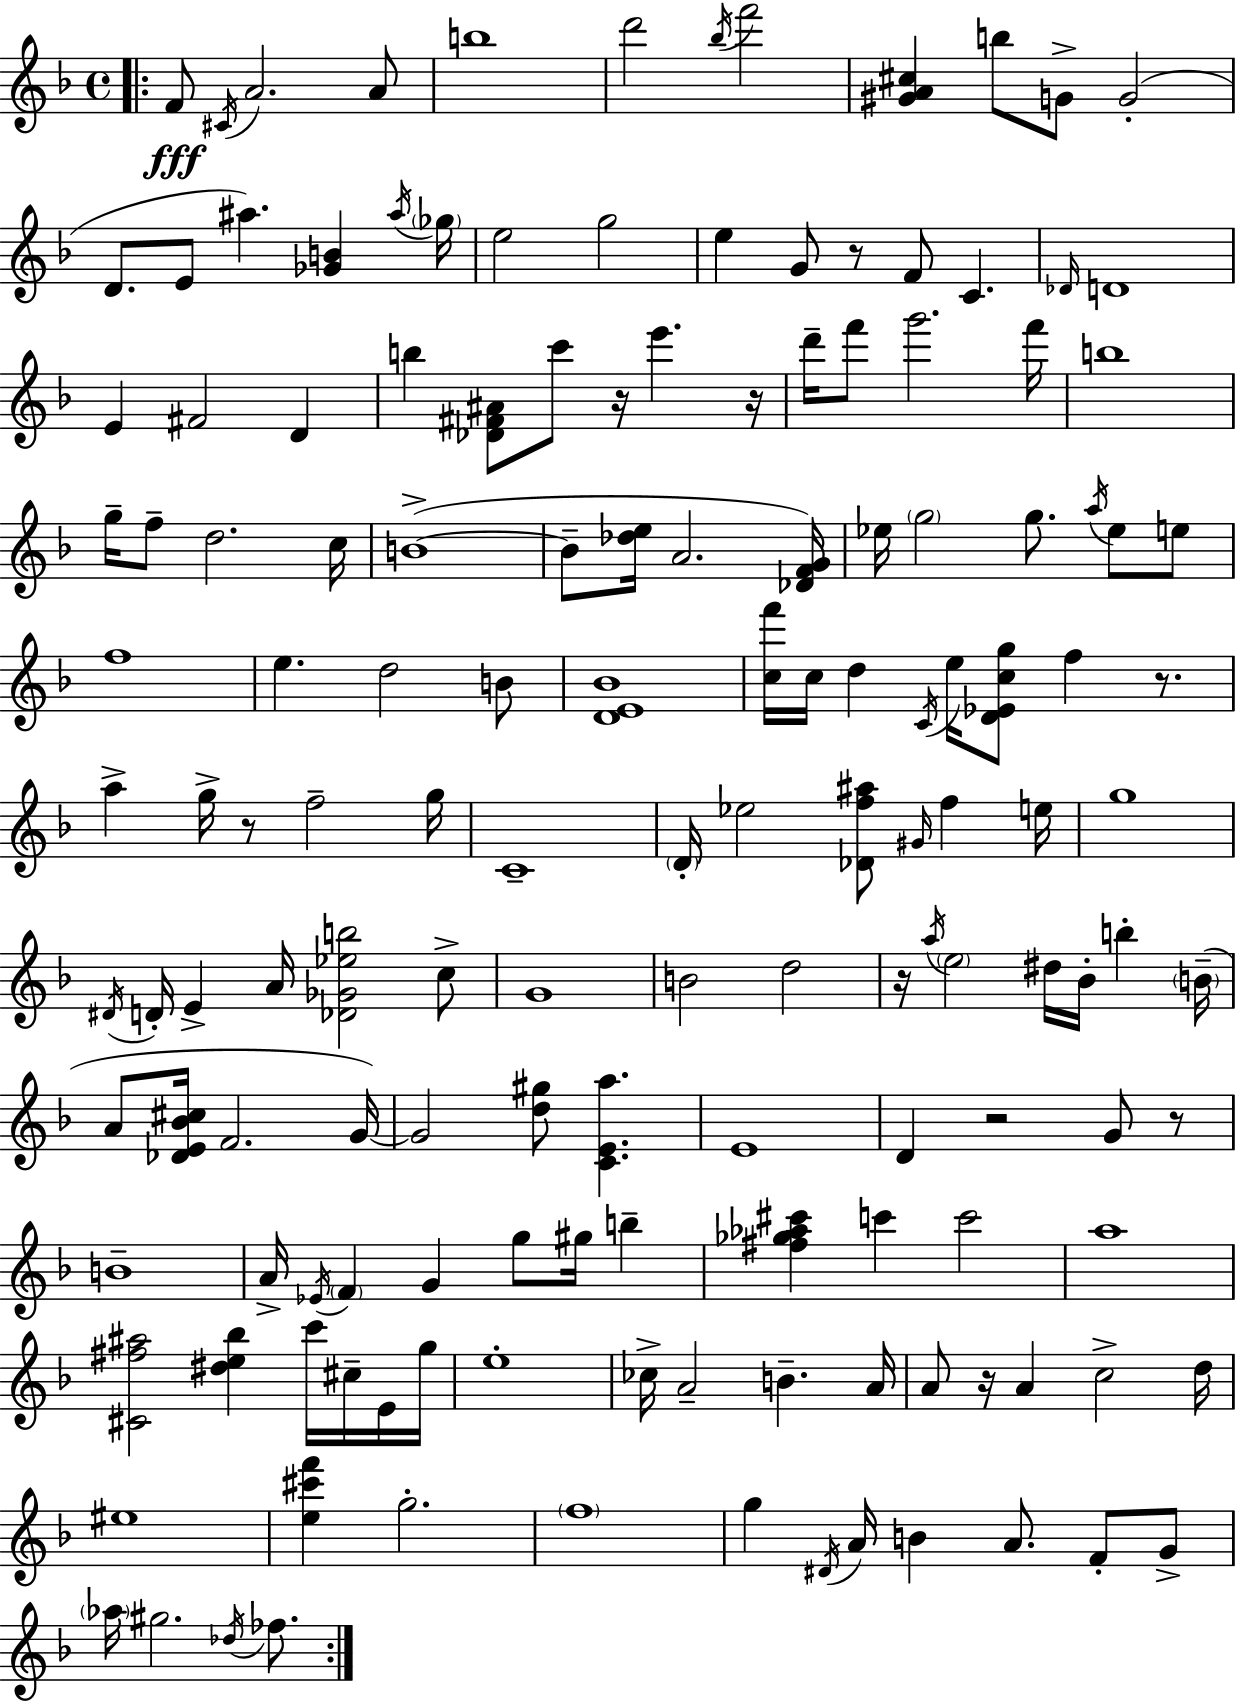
F4/e {C#4/s} A4/h. A4/e B5/w D6/h {Bb5/s} F6/h [G#4,A4,C#5]/q B5/e G4/e G4/h D4/e. E4/e A#5/q. [Gb4,B4]/q {A#5/s} Gb5/s E5/h G5/h E5/q G4/e R/e F4/e C4/q. {Db4/s} D4/w E4/q F#4/h D4/q B5/q [Db4,F#4,A#4]/e C6/e R/s E6/q. R/s D6/s F6/e G6/h. F6/s B5/w G5/s F5/e D5/h. C5/s B4/w B4/e [Db5,E5]/s A4/h. [Db4,F4,G4]/s Eb5/s G5/h G5/e. {A5/s} Eb5/e E5/e F5/w E5/q. D5/h B4/e [D4,E4,Bb4]/w [C5,F6]/s C5/s D5/q {C4/s} E5/s [D4,Eb4,C5,G5]/e F5/q R/e. A5/q G5/s R/e F5/h G5/s C4/w D4/s Eb5/h [Db4,F5,A#5]/e {G#4/s} F5/q E5/s G5/w {D#4/s} D4/s E4/q A4/s [Db4,Gb4,Eb5,B5]/h C5/e G4/w B4/h D5/h R/s {A5/s} E5/h D#5/s Bb4/s B5/q B4/s A4/e [Db4,E4,Bb4,C#5]/s F4/h. G4/s G4/h [D5,G#5]/e [C4,E4,A5]/q. E4/w D4/q R/h G4/e R/e B4/w A4/s {Eb4/s} F4/q G4/q G5/e G#5/s B5/q [F#5,Gb5,Ab5,C#6]/q C6/q C6/h A5/w [C#4,F#5,A#5]/h [D#5,E5,Bb5]/q C6/s C#5/s E4/s G5/s E5/w Cb5/s A4/h B4/q. A4/s A4/e R/s A4/q C5/h D5/s E#5/w [E5,C#6,F6]/q G5/h. F5/w G5/q {D#4/s} A4/s B4/q A4/e. F4/e G4/e Ab5/s G#5/h. {Db5/s} Fb5/e.